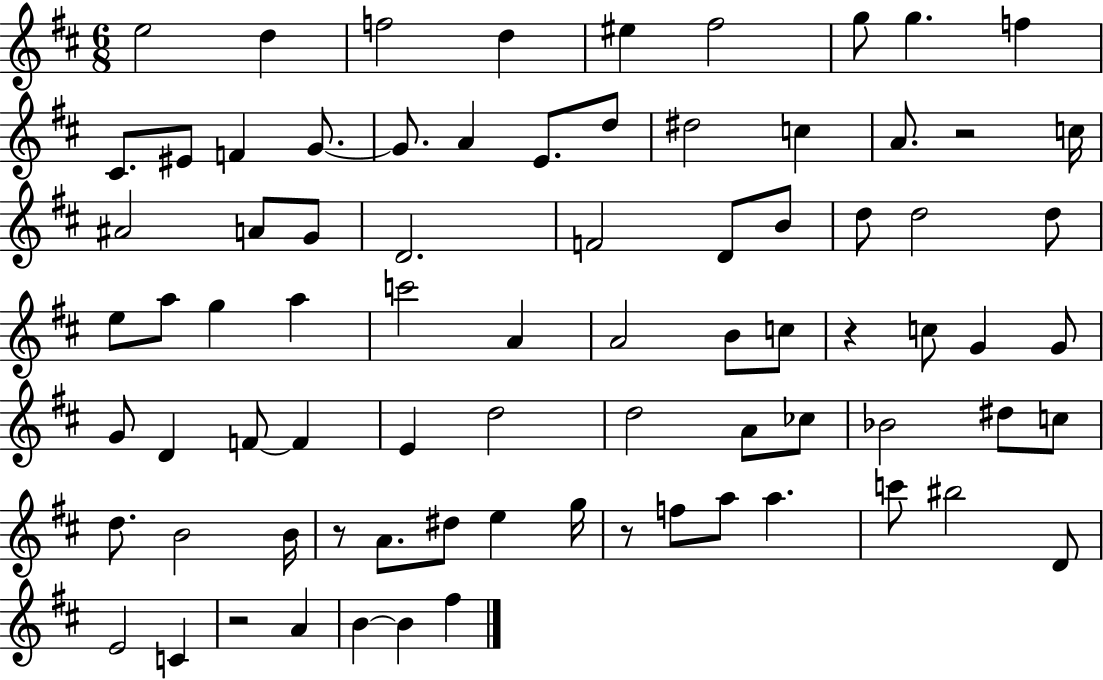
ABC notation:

X:1
T:
M:6/8
L:1/8
K:D
e4 d2 | =f4 d2 | ^e2 f4 | g g3 =f2 |
C3/2 ^E =F2 G3/2- | G3/2 A2 E3/2 d | ^d4 =c2 | A3/2 z4 =c/2 |
^A4 =A G | D6 | =F4 D B | d d4 d |
e a g2 a2 | =c'4 A2 | A4 B =c | z2 =c G2 G |
G D2 =F- =F2 | E2 d4 | d4 A _c | _B4 ^d =c |
d3/2 B4 B/2 | z A3/2 ^d e2 g/2 | z =f a a3 | =c' ^b4 D |
E4 =C2 | z4 A2 | B2- B2 f2 |]